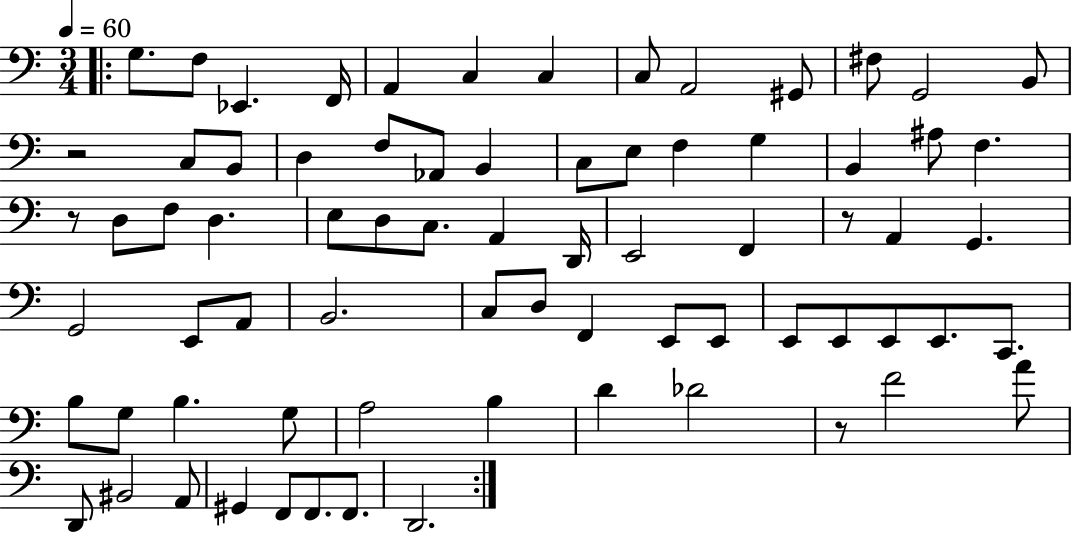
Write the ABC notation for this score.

X:1
T:
M:3/4
L:1/8
Q:1/4=60
K:C clef=bass
|: G,3/2 F, _E,,3 F,,/2 | A,,2 C,2 C,2 | C, A,,4 ^G,, | ^F, G,,4 B,, |
z4 C, B,, | D,2 F, _A,, B,,2 | C, E, F,2 G,2 | B,,2 ^A, F,3 |
z D, F, D,3 | E, D, C,3/2 A,,2 D,,/2 | E,,4 F,,2 | z A,,2 G,,3 |
G,,4 E,, A,, | B,,6 | C, D, F,,2 E,, E,, | E,, E,, E,, E,,3/2 C,,3/2 |
B, G, B,3 G, | A,4 B,2 | D2 _D4 | z F4 A |
D,, ^B,,4 A,, | ^G,,2 F,, F,,3/2 F,,3/2 | D,,6 :|